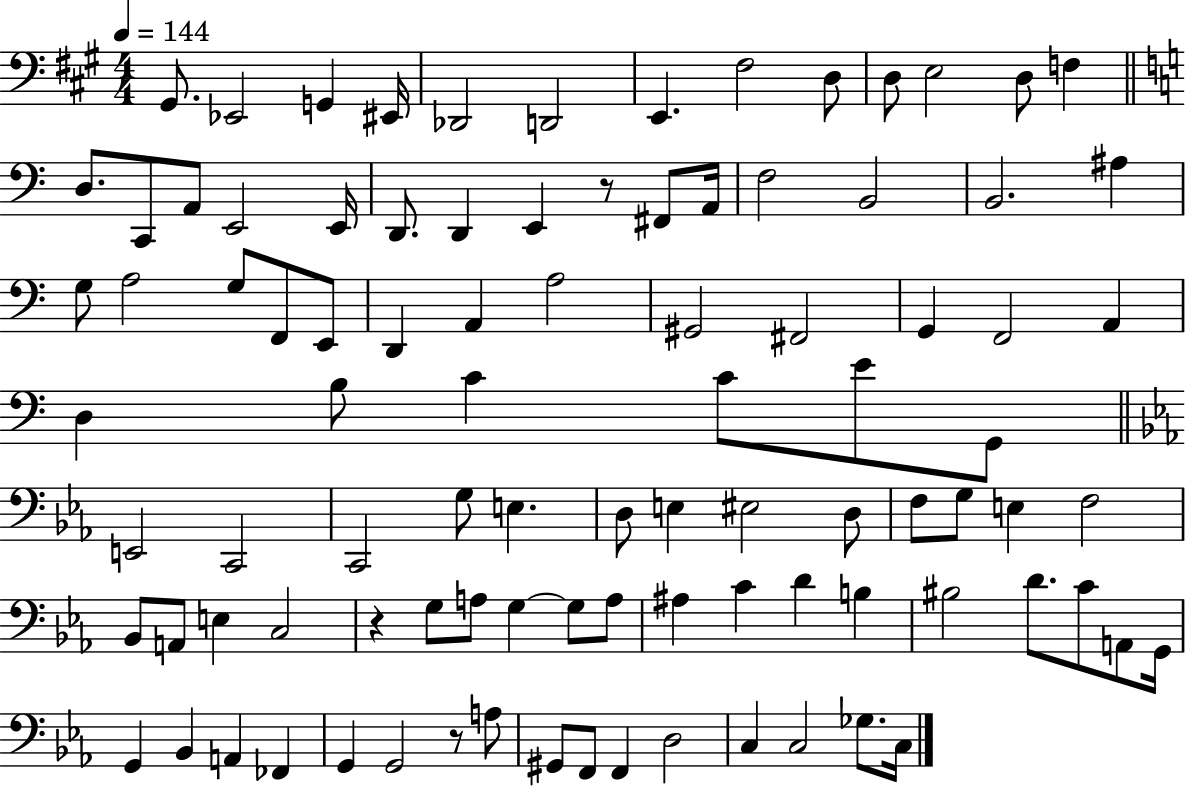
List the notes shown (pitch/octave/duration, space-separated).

G#2/e. Eb2/h G2/q E#2/s Db2/h D2/h E2/q. F#3/h D3/e D3/e E3/h D3/e F3/q D3/e. C2/e A2/e E2/h E2/s D2/e. D2/q E2/q R/e F#2/e A2/s F3/h B2/h B2/h. A#3/q G3/e A3/h G3/e F2/e E2/e D2/q A2/q A3/h G#2/h F#2/h G2/q F2/h A2/q D3/q B3/e C4/q C4/e E4/e G2/e E2/h C2/h C2/h G3/e E3/q. D3/e E3/q E#3/h D3/e F3/e G3/e E3/q F3/h Bb2/e A2/e E3/q C3/h R/q G3/e A3/e G3/q G3/e A3/e A#3/q C4/q D4/q B3/q B#3/h D4/e. C4/e A2/e G2/s G2/q Bb2/q A2/q Fb2/q G2/q G2/h R/e A3/e G#2/e F2/e F2/q D3/h C3/q C3/h Gb3/e. C3/s